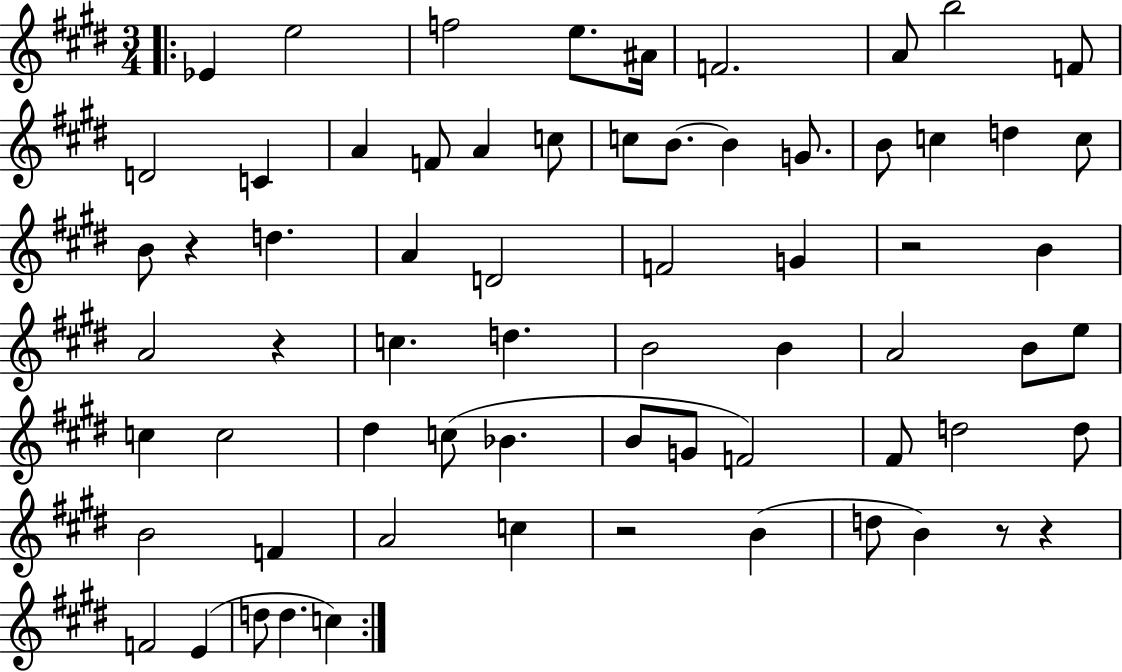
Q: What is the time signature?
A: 3/4